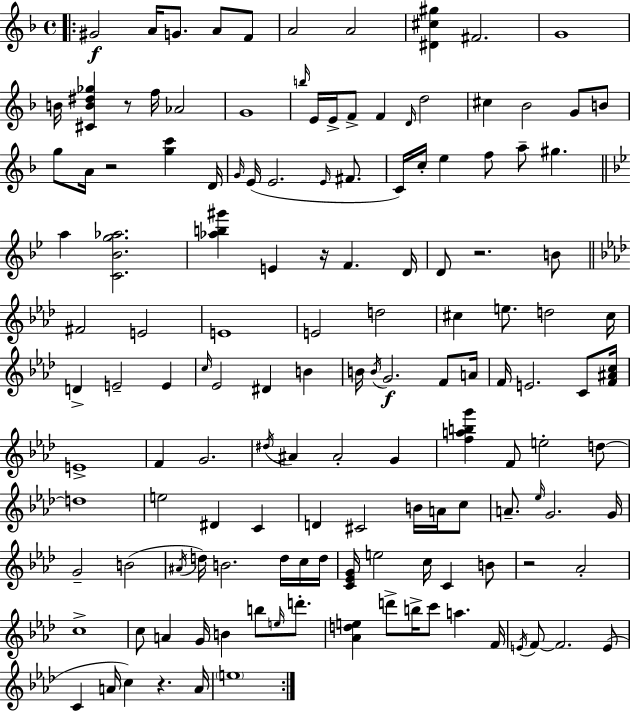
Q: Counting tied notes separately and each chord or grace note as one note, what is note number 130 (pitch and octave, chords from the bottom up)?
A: E4